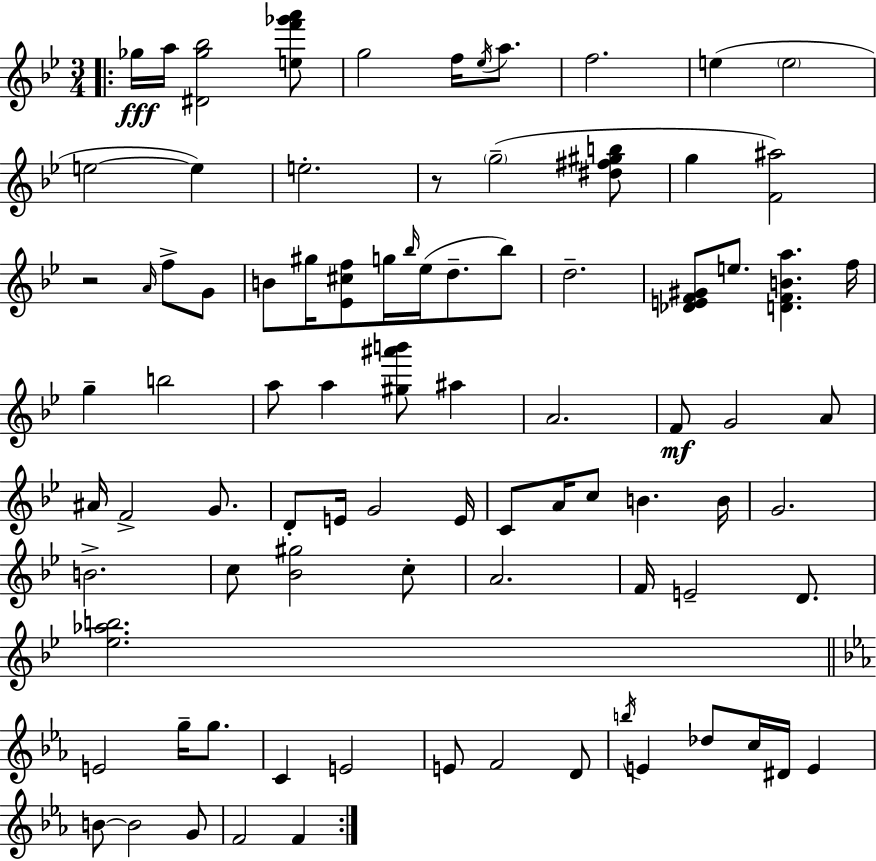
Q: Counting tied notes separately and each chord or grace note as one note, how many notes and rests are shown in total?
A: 87